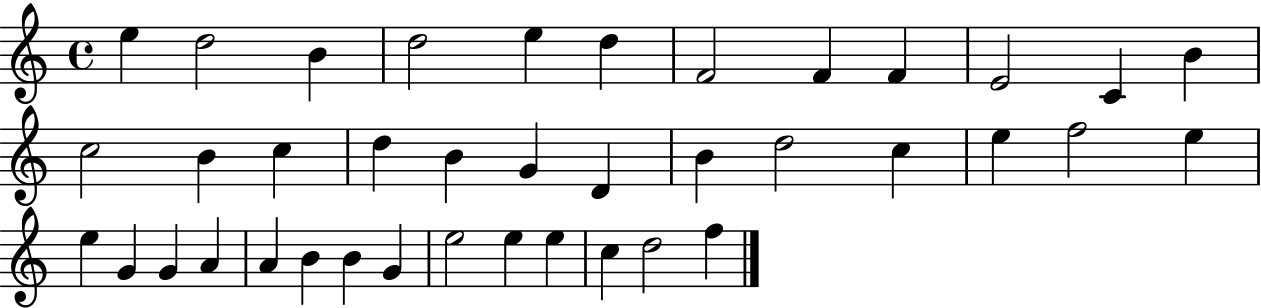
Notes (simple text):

E5/q D5/h B4/q D5/h E5/q D5/q F4/h F4/q F4/q E4/h C4/q B4/q C5/h B4/q C5/q D5/q B4/q G4/q D4/q B4/q D5/h C5/q E5/q F5/h E5/q E5/q G4/q G4/q A4/q A4/q B4/q B4/q G4/q E5/h E5/q E5/q C5/q D5/h F5/q